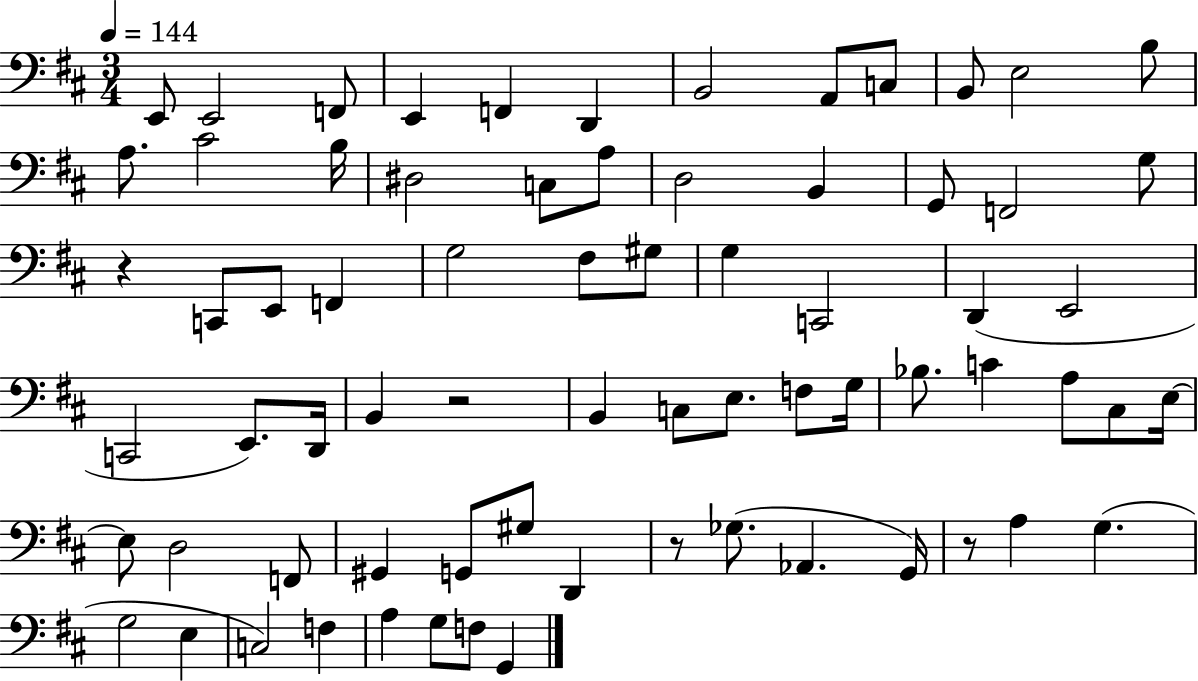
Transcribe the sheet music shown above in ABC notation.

X:1
T:
M:3/4
L:1/8
Q:1/4=144
K:D clef=bass
E,, E,,4 =F,, | E,,2 =F,,2 D,,2 | B,,4 A,, =C, | B,, E,4 B, |
A,3/2 C4 B,/2 | ^D,4 =C, A, | D,4 B,,2 | G,, =F,,4 G, |
z2 =C,, E,, =F,,2 | G,4 F, ^G, | G,2 =C,,4 | (D,,2 E,,4 |
=C,,4 E,,3/2) D,,/2 | B,,2 z4 | B,,2 =C, E,3/2 =F, G,/2 | _B,3/2 =C2 A, ^C, E,/2- |
E, D,4 =F,, | ^G,,2 =G,, ^G, D,,2 | z (_G,3/2 _A,,3 =G,,/2) | z A,2 (G,3 |
G,4 E,2 | =C,4) =F,2 | A,2 G, =F, G,,2 |]